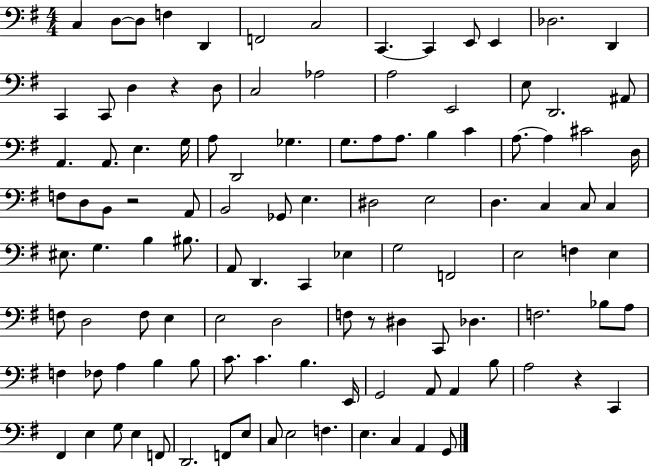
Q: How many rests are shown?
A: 4